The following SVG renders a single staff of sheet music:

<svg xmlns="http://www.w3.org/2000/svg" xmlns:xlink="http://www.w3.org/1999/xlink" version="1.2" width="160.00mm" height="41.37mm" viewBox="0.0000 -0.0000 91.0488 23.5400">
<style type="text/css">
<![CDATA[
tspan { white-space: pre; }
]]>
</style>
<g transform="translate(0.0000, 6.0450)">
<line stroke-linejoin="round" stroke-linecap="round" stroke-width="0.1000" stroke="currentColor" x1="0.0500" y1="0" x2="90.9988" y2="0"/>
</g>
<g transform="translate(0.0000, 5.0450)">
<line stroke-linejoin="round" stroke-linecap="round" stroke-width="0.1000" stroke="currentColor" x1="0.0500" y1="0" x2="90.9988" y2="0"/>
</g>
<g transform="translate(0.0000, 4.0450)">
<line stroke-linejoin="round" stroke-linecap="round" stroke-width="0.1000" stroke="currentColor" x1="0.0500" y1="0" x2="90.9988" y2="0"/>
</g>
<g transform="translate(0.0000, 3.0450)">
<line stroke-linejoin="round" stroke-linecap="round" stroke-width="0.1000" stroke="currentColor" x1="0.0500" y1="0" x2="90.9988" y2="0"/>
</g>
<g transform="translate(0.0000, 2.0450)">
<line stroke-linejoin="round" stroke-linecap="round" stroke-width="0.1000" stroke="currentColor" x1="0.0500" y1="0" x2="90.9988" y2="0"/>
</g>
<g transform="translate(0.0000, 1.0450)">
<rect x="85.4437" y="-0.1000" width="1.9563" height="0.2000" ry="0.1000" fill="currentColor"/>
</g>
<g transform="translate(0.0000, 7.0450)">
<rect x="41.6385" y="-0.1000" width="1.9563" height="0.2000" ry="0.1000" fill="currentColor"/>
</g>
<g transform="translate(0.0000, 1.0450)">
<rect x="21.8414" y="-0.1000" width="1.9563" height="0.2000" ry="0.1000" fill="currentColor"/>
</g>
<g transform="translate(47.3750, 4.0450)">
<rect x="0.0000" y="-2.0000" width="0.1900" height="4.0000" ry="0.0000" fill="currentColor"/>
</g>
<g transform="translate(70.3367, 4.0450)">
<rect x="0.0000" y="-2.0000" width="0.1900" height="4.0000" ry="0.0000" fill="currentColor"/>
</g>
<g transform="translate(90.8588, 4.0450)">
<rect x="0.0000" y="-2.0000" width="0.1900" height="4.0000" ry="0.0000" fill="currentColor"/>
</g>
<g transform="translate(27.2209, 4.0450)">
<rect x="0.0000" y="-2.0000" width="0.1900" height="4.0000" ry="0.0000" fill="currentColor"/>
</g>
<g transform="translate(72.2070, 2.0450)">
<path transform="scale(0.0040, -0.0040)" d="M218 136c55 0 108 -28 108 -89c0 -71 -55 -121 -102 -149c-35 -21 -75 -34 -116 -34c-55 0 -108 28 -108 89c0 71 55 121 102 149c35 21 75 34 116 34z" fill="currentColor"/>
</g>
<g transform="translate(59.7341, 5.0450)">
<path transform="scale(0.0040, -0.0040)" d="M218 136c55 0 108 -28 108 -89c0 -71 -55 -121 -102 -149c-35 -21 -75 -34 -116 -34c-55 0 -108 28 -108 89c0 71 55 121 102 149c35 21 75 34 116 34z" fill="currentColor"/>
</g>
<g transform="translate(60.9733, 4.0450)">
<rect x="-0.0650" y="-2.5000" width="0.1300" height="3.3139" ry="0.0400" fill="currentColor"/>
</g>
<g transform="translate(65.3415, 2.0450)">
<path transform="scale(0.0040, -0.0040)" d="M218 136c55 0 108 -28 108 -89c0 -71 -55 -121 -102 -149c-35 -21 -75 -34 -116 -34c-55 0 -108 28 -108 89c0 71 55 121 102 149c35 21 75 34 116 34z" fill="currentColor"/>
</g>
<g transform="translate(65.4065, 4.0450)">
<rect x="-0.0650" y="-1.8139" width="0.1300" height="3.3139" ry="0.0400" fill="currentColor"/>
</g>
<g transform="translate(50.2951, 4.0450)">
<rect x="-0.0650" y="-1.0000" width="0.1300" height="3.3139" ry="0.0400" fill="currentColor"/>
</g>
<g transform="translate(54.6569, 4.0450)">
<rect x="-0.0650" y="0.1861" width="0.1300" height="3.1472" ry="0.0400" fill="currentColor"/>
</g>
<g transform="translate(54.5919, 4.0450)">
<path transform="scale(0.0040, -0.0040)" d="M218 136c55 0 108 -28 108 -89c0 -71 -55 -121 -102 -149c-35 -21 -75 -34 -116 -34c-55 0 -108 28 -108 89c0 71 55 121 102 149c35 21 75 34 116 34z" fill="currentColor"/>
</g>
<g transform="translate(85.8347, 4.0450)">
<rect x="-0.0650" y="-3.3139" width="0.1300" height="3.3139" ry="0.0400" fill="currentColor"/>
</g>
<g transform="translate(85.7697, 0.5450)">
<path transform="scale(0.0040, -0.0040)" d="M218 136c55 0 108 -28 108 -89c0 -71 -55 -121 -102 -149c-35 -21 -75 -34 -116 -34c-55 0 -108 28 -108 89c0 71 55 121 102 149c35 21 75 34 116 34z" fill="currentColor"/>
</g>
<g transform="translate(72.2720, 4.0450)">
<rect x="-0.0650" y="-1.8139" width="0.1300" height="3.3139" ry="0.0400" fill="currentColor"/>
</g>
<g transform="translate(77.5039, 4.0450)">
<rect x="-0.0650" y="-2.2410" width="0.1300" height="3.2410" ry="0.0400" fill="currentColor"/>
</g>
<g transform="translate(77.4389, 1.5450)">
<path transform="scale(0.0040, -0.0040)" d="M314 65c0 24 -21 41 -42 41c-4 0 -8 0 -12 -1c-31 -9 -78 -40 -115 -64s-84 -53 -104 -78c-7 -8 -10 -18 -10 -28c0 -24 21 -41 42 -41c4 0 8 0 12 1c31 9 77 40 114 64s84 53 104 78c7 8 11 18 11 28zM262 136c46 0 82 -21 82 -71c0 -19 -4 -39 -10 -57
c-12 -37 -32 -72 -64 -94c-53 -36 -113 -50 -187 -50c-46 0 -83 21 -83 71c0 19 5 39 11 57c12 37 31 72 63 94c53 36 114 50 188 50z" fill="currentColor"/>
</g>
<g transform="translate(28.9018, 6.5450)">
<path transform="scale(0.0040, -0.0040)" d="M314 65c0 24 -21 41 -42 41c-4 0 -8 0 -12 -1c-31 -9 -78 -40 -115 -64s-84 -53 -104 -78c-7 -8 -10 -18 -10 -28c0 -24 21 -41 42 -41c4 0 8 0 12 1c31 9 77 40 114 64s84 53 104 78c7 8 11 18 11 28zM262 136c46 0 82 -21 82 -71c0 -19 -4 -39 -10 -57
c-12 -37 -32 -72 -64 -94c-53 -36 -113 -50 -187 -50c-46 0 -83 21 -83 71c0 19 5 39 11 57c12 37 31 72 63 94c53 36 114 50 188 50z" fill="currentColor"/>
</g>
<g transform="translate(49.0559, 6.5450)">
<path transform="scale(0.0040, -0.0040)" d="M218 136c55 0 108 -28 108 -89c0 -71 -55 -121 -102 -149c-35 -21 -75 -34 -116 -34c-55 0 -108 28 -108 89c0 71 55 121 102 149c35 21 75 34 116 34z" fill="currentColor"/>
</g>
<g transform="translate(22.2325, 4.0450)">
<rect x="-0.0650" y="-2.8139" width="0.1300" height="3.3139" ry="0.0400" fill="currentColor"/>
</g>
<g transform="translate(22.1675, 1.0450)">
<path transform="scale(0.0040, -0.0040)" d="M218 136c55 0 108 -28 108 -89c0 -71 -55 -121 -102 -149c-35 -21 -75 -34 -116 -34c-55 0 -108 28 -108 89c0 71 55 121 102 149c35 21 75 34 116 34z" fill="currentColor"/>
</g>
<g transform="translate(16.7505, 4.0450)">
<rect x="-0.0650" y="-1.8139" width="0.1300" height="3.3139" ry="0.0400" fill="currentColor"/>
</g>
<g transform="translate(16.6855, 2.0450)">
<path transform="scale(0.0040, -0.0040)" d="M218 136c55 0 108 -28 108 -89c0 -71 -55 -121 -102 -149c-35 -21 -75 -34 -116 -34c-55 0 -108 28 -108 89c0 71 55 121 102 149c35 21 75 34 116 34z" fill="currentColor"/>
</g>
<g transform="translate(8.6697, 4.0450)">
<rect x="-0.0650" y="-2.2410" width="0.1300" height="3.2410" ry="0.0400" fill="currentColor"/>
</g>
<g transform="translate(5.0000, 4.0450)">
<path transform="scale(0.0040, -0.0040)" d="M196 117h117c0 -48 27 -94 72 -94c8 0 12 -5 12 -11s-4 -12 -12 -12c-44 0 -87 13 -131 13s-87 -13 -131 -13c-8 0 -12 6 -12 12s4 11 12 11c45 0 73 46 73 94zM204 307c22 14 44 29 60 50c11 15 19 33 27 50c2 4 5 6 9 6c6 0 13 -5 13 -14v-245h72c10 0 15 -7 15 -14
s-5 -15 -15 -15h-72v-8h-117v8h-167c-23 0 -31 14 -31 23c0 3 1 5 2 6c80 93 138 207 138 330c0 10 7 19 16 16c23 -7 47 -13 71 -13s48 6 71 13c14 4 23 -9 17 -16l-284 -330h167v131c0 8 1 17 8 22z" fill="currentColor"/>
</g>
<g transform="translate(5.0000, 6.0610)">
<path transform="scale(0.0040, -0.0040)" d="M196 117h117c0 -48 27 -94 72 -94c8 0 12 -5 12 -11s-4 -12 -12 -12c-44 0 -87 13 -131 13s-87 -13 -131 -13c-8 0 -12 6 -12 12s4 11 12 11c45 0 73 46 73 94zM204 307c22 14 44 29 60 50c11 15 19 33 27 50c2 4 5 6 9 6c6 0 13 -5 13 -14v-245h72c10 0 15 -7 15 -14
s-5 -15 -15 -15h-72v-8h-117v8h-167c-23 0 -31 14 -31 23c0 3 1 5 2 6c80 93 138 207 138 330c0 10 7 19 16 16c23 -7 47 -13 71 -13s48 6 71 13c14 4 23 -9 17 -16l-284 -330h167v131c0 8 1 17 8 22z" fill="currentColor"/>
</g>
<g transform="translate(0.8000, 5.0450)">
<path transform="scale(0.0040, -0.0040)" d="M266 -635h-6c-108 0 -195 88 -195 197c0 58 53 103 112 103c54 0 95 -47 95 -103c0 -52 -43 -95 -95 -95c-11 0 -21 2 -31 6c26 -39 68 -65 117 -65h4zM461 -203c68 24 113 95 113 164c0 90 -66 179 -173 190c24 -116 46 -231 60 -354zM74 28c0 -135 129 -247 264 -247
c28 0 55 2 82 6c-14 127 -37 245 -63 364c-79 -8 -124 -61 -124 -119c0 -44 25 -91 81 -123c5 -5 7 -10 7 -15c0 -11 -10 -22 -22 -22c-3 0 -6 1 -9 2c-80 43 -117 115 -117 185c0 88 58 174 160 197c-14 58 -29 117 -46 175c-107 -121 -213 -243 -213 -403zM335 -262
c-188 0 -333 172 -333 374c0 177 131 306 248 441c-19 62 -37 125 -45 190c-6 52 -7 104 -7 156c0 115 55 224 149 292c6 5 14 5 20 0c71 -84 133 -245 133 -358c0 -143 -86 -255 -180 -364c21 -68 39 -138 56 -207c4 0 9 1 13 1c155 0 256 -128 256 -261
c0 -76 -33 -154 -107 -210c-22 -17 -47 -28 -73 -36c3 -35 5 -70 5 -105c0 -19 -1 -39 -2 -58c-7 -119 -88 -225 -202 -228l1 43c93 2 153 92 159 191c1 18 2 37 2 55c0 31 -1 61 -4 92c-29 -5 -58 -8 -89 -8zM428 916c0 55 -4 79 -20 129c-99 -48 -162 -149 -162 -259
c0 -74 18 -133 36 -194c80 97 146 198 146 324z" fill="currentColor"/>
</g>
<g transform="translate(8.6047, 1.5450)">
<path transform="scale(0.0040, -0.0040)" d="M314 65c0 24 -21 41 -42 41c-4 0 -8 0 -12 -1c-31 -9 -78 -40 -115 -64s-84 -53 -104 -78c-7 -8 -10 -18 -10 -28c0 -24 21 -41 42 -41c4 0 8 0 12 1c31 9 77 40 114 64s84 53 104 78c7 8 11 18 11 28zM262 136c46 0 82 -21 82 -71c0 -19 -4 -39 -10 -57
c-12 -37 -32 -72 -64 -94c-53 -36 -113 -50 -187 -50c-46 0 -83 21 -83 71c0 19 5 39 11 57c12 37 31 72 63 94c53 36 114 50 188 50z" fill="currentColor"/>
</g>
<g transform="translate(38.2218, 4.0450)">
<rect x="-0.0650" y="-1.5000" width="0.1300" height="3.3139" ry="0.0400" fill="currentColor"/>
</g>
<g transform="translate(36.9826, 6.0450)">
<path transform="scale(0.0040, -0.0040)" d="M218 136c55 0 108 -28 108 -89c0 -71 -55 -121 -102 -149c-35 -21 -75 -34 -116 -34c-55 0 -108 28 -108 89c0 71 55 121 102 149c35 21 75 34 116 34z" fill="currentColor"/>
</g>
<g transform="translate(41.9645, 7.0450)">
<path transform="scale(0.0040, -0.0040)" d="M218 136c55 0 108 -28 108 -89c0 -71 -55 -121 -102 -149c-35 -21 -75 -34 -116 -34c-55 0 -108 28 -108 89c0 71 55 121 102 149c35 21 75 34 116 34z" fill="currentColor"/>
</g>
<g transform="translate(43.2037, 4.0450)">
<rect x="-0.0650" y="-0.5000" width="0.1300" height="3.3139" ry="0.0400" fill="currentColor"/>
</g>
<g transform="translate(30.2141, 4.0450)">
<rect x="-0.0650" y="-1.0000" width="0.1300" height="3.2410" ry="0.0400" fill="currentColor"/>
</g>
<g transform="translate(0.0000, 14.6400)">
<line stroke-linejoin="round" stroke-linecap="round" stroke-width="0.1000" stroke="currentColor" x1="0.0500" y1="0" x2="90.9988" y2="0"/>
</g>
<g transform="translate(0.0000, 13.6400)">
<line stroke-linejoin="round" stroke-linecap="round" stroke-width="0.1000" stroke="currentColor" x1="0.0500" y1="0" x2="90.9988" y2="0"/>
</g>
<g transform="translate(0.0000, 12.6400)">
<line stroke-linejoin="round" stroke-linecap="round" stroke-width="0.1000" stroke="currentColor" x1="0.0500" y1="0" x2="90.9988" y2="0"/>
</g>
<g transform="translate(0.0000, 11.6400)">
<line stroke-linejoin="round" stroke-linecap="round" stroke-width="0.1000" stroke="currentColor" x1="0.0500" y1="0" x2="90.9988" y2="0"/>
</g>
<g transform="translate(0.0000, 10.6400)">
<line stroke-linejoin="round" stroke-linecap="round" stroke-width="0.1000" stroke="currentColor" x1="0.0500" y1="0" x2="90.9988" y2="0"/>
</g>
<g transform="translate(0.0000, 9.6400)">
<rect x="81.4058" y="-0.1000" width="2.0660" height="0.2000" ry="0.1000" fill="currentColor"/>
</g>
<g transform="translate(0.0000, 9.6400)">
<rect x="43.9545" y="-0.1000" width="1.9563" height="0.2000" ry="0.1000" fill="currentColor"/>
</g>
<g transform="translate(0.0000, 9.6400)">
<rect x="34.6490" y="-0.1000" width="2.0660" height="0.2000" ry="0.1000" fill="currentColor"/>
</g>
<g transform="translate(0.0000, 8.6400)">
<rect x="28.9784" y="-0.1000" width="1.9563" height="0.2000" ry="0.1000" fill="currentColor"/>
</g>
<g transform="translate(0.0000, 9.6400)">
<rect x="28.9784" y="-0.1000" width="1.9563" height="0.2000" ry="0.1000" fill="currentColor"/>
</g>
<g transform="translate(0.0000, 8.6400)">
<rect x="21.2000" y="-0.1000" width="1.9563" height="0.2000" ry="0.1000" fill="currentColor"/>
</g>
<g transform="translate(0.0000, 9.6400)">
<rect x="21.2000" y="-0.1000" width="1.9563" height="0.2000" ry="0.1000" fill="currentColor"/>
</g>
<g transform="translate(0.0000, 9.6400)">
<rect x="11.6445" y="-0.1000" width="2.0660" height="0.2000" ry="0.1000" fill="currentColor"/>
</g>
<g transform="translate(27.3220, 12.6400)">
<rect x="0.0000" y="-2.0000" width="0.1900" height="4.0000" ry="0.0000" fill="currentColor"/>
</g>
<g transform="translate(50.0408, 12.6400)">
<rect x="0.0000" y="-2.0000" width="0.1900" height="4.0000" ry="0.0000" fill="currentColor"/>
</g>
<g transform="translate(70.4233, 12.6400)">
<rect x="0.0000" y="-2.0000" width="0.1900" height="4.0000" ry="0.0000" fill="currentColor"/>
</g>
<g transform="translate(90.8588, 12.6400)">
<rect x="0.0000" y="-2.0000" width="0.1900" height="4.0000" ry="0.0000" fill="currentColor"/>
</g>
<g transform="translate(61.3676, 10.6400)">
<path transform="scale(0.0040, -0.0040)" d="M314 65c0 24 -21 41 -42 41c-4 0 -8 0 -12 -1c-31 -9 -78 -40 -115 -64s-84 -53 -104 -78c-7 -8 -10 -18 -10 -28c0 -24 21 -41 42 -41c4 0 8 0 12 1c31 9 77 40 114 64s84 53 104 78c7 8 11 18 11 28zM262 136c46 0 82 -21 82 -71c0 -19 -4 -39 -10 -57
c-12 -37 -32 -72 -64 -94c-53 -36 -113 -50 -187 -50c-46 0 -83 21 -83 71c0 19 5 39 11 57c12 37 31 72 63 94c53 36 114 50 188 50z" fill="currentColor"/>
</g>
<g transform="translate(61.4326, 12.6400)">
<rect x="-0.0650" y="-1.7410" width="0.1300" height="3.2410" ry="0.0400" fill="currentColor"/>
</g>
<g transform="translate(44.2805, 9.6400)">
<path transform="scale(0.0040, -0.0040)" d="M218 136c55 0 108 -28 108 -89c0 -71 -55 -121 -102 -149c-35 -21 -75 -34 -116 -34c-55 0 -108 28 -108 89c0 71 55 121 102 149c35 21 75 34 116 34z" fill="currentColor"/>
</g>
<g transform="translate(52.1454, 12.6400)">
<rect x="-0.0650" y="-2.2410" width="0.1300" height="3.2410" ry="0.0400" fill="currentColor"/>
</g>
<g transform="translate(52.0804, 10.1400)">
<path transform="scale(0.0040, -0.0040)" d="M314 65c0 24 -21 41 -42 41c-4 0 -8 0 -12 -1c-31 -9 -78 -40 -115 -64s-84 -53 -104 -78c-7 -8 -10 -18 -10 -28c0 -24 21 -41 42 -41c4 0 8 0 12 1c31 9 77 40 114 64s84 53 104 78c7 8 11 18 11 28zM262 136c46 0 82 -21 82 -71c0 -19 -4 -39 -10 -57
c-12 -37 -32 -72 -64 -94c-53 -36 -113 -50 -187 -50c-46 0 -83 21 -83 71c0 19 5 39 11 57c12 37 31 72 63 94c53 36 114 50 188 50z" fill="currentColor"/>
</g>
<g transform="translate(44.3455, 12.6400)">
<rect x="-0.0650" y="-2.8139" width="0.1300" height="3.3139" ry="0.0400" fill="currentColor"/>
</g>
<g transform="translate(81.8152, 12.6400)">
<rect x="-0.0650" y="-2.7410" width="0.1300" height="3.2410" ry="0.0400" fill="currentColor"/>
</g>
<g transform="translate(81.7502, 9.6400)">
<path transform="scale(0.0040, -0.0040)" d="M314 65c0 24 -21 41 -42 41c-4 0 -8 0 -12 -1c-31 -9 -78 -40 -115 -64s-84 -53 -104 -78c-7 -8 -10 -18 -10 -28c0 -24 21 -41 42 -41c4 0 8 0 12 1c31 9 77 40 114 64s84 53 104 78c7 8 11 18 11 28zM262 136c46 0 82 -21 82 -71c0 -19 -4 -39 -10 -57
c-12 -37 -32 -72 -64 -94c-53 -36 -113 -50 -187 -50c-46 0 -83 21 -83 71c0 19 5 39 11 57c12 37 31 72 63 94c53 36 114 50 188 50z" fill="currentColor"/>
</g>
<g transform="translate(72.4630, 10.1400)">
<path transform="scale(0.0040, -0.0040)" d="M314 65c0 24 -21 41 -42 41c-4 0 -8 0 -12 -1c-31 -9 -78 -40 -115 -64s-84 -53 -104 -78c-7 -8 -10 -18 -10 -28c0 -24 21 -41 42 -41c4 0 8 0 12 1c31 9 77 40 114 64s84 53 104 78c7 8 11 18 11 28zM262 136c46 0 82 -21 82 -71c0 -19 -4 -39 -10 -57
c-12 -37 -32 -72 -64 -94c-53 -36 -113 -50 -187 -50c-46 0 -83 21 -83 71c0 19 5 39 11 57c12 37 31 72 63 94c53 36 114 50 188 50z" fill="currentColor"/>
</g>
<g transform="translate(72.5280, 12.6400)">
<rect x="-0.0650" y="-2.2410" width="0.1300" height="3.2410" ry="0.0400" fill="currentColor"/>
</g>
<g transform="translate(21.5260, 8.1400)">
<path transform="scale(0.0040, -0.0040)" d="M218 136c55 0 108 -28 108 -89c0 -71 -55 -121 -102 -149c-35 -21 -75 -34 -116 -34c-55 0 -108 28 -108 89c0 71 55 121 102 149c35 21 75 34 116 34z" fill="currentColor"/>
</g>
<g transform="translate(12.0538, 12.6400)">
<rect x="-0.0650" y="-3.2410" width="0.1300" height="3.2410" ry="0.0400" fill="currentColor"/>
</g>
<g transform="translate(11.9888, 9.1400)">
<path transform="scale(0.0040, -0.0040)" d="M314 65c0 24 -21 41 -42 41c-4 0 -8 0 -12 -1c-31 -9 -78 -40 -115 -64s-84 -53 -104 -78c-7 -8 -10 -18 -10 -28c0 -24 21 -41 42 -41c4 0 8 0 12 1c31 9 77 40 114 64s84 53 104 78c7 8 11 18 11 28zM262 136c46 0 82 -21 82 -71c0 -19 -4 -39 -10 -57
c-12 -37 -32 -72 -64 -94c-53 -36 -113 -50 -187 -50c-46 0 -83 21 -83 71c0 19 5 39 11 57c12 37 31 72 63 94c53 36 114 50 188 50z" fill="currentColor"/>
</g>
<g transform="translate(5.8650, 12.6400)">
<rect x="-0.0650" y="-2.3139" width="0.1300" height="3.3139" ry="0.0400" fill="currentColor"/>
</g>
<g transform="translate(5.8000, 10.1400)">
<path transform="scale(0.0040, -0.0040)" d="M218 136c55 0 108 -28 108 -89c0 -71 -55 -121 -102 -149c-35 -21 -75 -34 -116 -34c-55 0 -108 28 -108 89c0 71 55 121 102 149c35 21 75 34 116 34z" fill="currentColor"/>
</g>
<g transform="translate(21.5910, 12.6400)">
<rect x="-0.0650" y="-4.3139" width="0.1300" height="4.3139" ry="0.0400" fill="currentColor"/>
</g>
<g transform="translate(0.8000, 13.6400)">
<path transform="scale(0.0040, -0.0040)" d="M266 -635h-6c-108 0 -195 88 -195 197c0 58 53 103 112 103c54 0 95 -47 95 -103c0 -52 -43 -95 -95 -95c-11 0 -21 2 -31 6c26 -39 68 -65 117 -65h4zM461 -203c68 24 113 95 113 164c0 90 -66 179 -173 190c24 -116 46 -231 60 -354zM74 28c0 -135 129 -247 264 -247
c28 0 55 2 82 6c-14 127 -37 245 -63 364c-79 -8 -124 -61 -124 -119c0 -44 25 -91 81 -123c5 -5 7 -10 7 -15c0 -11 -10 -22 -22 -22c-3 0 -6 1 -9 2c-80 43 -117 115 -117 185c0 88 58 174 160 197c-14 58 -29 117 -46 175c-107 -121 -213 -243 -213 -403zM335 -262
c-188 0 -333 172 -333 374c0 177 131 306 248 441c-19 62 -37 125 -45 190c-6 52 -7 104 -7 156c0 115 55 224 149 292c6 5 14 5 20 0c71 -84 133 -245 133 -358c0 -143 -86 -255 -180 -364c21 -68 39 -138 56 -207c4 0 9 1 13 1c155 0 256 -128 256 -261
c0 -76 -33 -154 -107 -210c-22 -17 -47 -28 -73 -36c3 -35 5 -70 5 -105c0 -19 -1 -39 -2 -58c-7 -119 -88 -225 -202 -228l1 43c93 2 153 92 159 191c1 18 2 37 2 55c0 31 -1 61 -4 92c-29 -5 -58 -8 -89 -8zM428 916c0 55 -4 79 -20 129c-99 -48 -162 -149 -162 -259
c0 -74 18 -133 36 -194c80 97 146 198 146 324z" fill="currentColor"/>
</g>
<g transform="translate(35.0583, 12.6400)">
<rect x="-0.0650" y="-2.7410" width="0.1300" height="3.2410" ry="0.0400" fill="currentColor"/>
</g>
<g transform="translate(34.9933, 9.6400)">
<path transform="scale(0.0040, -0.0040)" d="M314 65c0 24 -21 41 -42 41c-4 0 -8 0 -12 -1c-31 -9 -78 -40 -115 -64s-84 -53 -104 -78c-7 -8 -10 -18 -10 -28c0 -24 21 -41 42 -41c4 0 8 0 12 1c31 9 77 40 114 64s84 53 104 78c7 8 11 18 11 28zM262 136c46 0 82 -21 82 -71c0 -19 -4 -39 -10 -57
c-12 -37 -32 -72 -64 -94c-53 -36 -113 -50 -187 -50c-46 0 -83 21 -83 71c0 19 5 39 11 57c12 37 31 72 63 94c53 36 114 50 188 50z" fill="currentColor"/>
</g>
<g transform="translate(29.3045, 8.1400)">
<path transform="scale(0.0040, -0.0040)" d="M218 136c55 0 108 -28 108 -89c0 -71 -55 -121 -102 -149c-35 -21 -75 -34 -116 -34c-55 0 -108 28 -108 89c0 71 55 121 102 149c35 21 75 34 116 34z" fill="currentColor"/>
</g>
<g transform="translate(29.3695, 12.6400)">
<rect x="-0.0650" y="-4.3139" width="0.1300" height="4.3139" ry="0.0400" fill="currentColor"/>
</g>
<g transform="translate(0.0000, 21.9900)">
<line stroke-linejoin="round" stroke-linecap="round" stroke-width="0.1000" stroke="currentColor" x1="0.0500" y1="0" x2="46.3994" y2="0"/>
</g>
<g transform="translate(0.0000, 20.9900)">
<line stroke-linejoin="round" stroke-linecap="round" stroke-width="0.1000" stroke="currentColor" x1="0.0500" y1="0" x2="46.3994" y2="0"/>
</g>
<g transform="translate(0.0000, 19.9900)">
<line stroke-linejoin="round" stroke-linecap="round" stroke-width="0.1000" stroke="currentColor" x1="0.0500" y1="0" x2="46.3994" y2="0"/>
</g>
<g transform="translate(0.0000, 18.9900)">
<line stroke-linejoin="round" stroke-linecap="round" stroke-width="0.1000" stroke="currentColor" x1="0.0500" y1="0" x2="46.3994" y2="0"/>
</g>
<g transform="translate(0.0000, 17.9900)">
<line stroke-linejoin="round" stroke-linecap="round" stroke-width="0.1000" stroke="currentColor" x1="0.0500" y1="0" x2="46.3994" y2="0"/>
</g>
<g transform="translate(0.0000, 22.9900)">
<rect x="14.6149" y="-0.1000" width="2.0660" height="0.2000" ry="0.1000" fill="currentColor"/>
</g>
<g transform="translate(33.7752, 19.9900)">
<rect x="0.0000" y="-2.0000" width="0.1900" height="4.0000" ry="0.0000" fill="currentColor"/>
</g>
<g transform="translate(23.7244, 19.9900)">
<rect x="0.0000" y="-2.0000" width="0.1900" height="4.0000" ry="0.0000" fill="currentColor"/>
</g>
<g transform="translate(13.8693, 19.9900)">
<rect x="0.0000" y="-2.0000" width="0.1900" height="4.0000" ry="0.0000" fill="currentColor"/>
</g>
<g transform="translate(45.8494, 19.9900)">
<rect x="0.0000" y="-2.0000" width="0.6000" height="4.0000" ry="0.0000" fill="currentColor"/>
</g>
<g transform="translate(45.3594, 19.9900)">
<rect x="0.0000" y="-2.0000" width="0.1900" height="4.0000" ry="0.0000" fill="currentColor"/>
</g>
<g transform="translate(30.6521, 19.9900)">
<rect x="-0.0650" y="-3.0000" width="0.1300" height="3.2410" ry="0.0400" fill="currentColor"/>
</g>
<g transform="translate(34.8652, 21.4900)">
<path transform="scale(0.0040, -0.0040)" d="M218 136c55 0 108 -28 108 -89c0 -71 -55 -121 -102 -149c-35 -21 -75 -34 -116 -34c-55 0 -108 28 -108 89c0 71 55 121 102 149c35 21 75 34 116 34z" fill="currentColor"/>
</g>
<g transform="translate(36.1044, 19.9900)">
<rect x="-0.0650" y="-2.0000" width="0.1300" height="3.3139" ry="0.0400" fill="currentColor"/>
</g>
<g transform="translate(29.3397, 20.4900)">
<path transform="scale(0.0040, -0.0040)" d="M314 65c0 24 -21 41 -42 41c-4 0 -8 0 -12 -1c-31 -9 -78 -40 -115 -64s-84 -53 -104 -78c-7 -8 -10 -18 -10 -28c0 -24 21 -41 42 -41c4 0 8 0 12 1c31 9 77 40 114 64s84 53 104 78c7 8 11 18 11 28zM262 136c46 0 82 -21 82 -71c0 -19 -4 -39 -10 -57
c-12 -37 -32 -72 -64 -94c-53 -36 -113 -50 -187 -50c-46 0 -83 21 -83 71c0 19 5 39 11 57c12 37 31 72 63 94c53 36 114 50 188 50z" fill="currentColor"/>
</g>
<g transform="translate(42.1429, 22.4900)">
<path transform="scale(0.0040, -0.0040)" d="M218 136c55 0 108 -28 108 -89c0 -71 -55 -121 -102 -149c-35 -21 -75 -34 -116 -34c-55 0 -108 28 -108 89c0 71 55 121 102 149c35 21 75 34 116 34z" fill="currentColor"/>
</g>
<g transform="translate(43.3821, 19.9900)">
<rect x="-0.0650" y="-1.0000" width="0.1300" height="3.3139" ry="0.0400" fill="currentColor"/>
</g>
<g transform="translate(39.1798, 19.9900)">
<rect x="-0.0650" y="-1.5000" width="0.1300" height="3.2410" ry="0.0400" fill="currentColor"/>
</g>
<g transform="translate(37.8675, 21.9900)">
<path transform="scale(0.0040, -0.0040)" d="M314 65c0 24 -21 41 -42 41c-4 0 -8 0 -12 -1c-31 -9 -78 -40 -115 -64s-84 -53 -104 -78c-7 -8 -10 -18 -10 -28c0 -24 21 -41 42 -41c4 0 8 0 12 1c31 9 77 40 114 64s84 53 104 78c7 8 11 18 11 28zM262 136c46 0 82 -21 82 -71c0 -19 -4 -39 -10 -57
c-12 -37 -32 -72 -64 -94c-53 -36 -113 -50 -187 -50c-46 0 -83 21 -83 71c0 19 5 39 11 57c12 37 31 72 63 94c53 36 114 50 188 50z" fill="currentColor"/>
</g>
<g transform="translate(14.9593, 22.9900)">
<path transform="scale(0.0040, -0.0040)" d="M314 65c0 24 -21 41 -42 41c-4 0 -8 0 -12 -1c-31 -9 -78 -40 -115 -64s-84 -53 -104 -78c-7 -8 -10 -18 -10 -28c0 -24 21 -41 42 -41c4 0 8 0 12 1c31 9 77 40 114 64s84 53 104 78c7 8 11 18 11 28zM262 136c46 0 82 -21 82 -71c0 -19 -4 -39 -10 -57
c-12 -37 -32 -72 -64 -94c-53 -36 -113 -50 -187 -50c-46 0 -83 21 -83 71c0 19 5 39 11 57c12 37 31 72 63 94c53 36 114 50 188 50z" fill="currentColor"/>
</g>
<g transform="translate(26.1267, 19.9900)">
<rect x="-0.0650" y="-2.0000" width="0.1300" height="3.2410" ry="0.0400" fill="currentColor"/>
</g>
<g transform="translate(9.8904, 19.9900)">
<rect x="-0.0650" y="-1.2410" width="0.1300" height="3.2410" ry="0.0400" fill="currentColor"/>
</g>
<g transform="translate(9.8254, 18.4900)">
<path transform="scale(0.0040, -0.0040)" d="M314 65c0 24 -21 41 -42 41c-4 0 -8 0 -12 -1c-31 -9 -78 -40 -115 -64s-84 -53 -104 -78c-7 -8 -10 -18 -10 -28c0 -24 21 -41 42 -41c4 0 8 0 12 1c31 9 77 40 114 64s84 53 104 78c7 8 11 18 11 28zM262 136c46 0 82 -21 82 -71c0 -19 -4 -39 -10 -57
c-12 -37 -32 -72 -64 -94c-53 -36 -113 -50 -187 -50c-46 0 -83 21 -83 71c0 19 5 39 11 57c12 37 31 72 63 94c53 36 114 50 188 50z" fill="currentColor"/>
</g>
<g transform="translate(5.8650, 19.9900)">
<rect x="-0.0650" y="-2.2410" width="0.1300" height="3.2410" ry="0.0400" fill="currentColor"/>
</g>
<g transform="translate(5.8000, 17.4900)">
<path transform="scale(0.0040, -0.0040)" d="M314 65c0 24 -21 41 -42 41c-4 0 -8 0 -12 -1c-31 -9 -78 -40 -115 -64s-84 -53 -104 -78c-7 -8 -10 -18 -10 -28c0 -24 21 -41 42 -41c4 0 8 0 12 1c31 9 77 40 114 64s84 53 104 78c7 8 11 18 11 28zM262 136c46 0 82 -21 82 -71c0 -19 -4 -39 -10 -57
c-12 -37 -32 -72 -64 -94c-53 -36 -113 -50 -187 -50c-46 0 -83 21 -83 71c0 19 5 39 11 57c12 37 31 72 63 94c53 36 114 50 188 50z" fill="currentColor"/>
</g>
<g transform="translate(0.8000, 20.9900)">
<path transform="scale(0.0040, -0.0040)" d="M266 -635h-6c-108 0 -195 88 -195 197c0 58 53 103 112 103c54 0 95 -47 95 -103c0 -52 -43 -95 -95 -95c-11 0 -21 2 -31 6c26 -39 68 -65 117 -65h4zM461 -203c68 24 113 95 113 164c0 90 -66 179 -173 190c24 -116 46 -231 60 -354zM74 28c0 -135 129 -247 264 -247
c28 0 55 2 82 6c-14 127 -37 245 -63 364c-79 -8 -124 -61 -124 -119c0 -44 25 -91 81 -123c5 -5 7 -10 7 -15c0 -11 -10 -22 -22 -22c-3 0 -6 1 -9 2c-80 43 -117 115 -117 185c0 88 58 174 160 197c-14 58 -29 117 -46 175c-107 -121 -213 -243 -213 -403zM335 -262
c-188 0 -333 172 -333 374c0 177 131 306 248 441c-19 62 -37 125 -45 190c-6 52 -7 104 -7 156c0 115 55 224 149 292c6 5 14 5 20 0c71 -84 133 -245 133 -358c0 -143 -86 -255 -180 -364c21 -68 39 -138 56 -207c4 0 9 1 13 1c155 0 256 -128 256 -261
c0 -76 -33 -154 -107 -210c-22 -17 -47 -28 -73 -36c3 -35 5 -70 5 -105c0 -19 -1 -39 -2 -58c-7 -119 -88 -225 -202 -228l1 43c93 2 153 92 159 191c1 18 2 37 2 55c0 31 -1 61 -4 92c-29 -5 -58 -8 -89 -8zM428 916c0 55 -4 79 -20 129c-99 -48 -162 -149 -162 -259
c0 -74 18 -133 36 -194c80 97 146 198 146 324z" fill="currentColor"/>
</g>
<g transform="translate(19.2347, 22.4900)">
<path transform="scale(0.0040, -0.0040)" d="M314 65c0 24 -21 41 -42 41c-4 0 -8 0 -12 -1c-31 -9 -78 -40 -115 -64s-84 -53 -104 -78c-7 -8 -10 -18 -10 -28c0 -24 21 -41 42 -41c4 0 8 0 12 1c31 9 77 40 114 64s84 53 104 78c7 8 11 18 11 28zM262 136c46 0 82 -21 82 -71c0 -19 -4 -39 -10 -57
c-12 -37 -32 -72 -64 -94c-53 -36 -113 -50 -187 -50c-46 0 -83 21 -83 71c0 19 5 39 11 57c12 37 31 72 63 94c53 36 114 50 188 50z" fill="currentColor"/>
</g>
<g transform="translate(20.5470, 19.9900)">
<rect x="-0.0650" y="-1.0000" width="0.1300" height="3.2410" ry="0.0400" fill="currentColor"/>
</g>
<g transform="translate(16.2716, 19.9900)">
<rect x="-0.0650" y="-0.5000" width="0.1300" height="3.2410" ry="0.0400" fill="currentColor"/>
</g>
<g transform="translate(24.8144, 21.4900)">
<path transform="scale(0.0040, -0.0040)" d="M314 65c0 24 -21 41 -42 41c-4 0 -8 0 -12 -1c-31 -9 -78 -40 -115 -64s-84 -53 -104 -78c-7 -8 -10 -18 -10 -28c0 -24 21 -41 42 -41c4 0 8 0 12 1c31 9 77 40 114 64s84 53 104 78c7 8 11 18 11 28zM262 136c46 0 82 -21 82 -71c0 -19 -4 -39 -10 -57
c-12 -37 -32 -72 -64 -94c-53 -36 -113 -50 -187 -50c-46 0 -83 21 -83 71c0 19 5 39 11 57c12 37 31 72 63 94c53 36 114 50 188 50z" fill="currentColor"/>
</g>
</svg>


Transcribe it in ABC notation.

X:1
T:
M:4/4
L:1/8
K:C
g4 f2 a2 | D4 E2 C2 | D2 B2 G2 f2 | f2 g4 b2 |
g2 b4 d'2 | d'2 a4 a2 | g4 f4 | g4 a4 |
g4 e4 | C4 D4 | F4 A4 | F2 E4 D2 |]